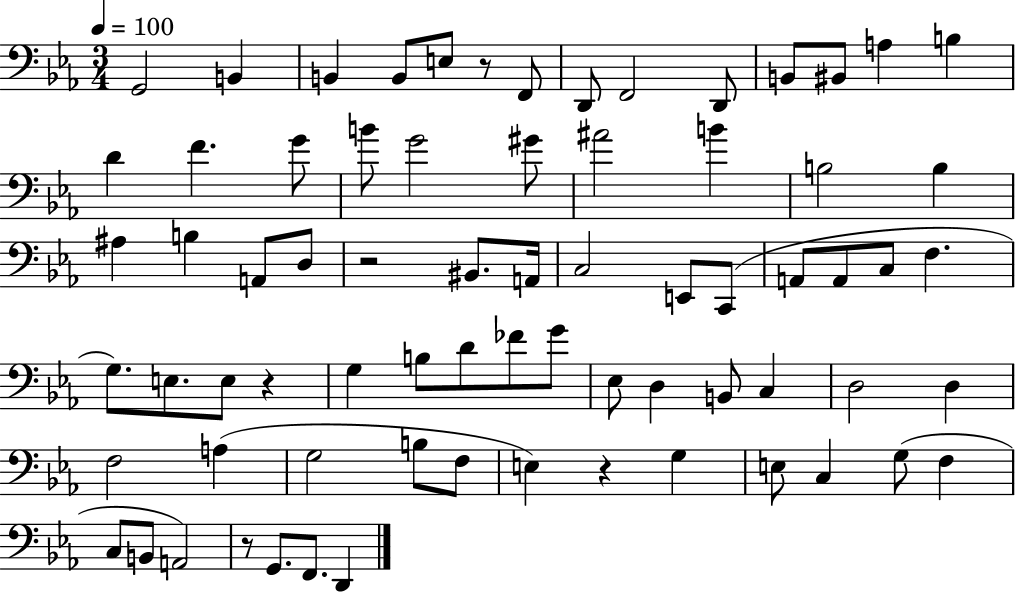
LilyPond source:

{
  \clef bass
  \numericTimeSignature
  \time 3/4
  \key ees \major
  \tempo 4 = 100
  g,2 b,4 | b,4 b,8 e8 r8 f,8 | d,8 f,2 d,8 | b,8 bis,8 a4 b4 | \break d'4 f'4. g'8 | b'8 g'2 gis'8 | ais'2 b'4 | b2 b4 | \break ais4 b4 a,8 d8 | r2 bis,8. a,16 | c2 e,8 c,8( | a,8 a,8 c8 f4. | \break g8.) e8. e8 r4 | g4 b8 d'8 fes'8 g'8 | ees8 d4 b,8 c4 | d2 d4 | \break f2 a4( | g2 b8 f8 | e4) r4 g4 | e8 c4 g8( f4 | \break c8 b,8 a,2) | r8 g,8. f,8. d,4 | \bar "|."
}